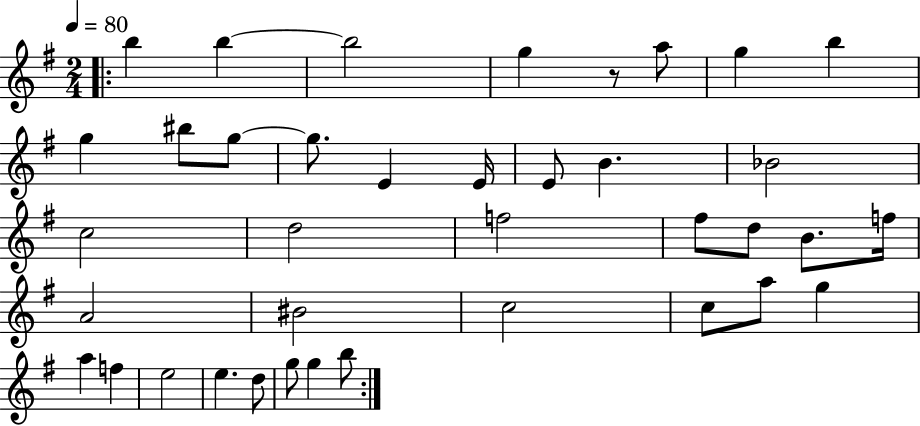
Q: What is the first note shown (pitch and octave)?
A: B5